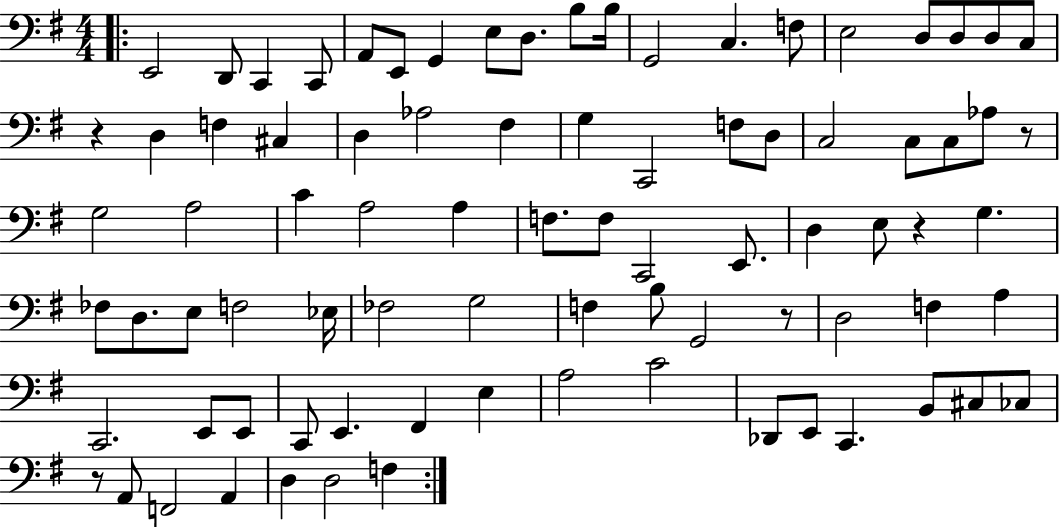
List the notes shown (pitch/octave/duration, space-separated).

E2/h D2/e C2/q C2/e A2/e E2/e G2/q E3/e D3/e. B3/e B3/s G2/h C3/q. F3/e E3/h D3/e D3/e D3/e C3/e R/q D3/q F3/q C#3/q D3/q Ab3/h F#3/q G3/q C2/h F3/e D3/e C3/h C3/e C3/e Ab3/e R/e G3/h A3/h C4/q A3/h A3/q F3/e. F3/e C2/h E2/e. D3/q E3/e R/q G3/q. Fb3/e D3/e. E3/e F3/h Eb3/s Fb3/h G3/h F3/q B3/e G2/h R/e D3/h F3/q A3/q C2/h. E2/e E2/e C2/e E2/q. F#2/q E3/q A3/h C4/h Db2/e E2/e C2/q. B2/e C#3/e Cb3/e R/e A2/e F2/h A2/q D3/q D3/h F3/q